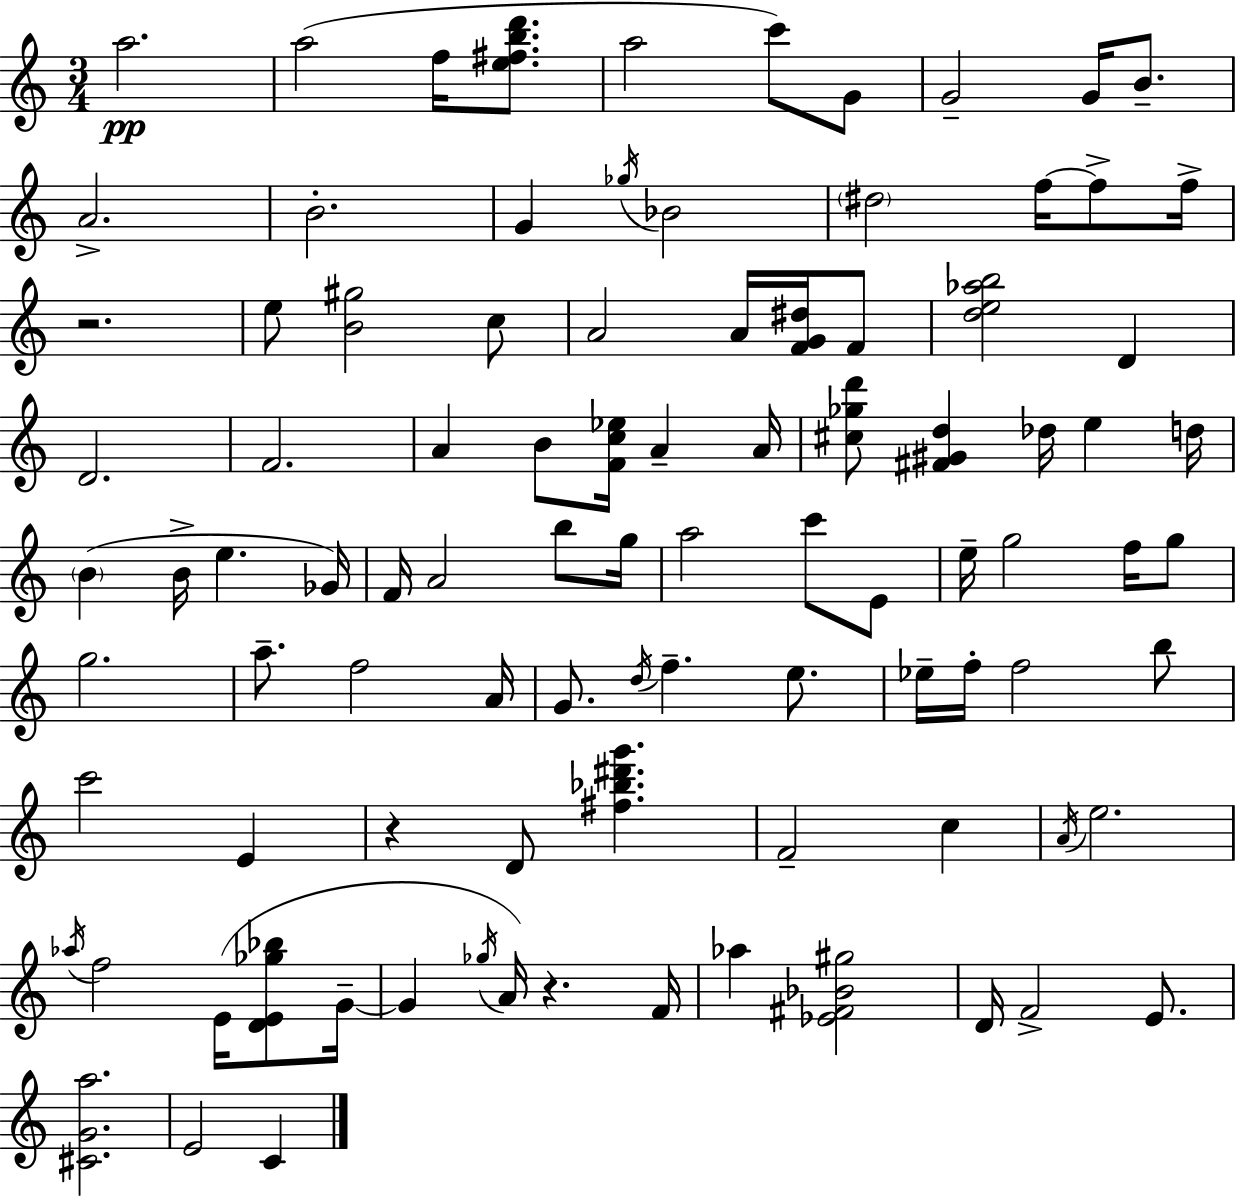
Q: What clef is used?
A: treble